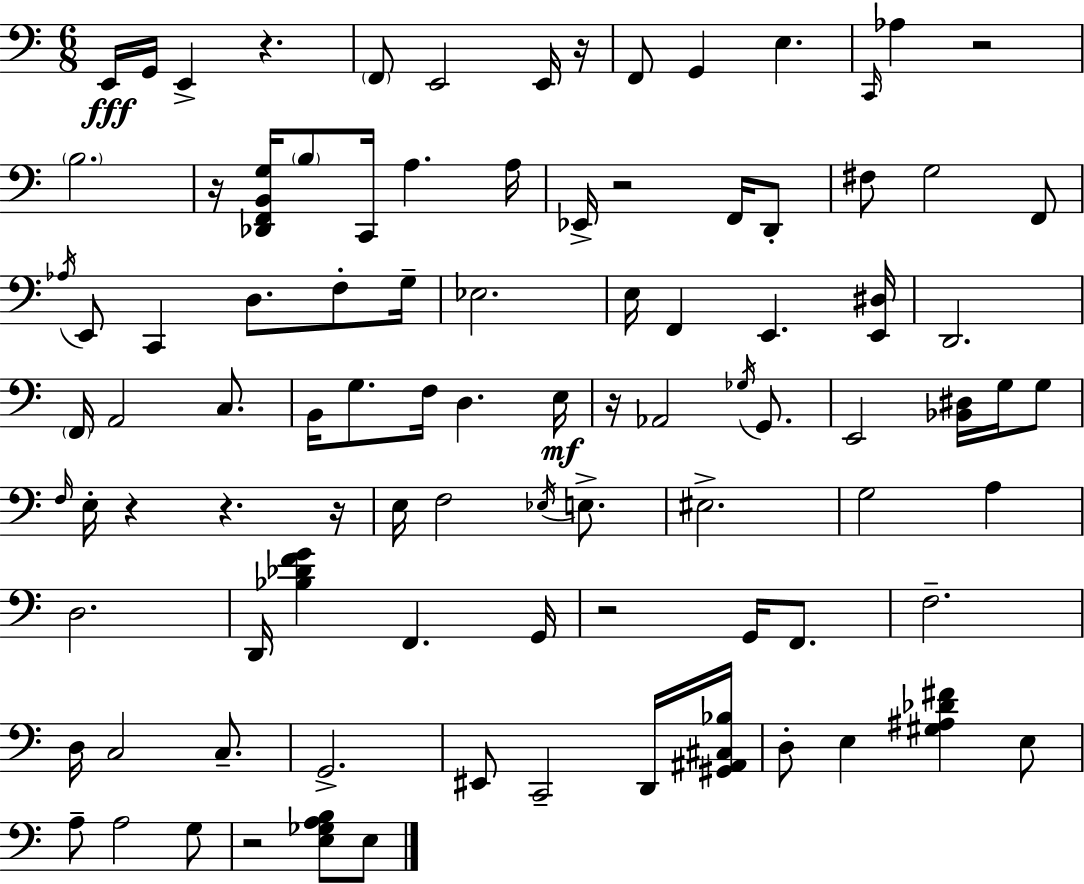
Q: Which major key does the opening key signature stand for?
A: C major